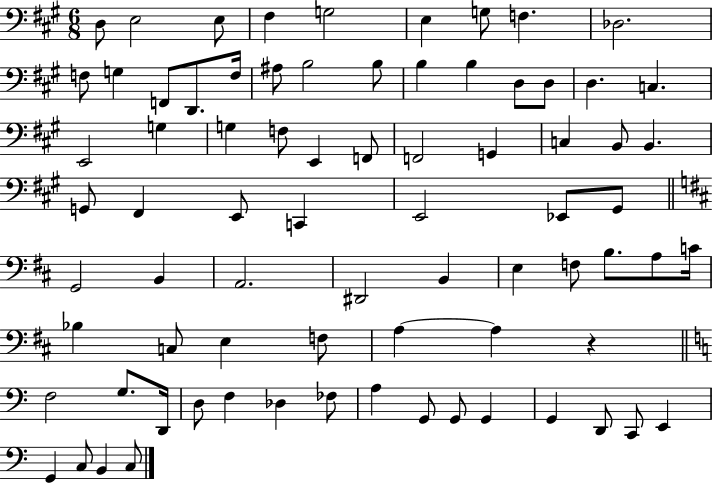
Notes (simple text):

D3/e E3/h E3/e F#3/q G3/h E3/q G3/e F3/q. Db3/h. F3/e G3/q F2/e D2/e. F3/s A#3/e B3/h B3/e B3/q B3/q D3/e D3/e D3/q. C3/q. E2/h G3/q G3/q F3/e E2/q F2/e F2/h G2/q C3/q B2/e B2/q. G2/e F#2/q E2/e C2/q E2/h Eb2/e G#2/e G2/h B2/q A2/h. D#2/h B2/q E3/q F3/e B3/e. A3/e C4/s Bb3/q C3/e E3/q F3/e A3/q A3/q R/q F3/h G3/e. D2/s D3/e F3/q Db3/q Fb3/e A3/q G2/e G2/e G2/q G2/q D2/e C2/e E2/q G2/q C3/e B2/q C3/e